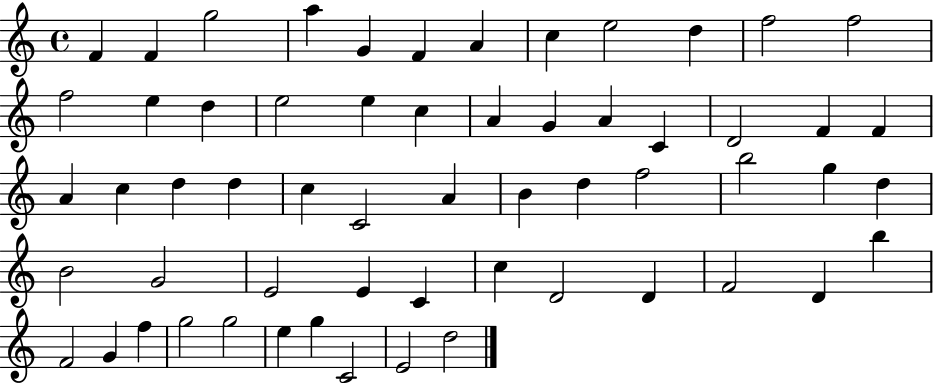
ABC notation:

X:1
T:
M:C
L:1/8
K:C
F2 F2 g4 | a2 G2 F2 A2 | c2 e4 d2 | f4 f4 |
f4 e2 d2 | e4 e2 c2 | A2 G2 A2 C2 | D4 F2 F2 |
A2 c2 d2 d2 | c2 C4 A2 | B2 d2 f4 | b4 g2 d2 |
B4 G4 | E4 E2 C2 | c2 D4 D2 | F4 D2 b2 |
F4 G2 f2 | g4 g4 | e2 g2 C4 | E4 d4 |]